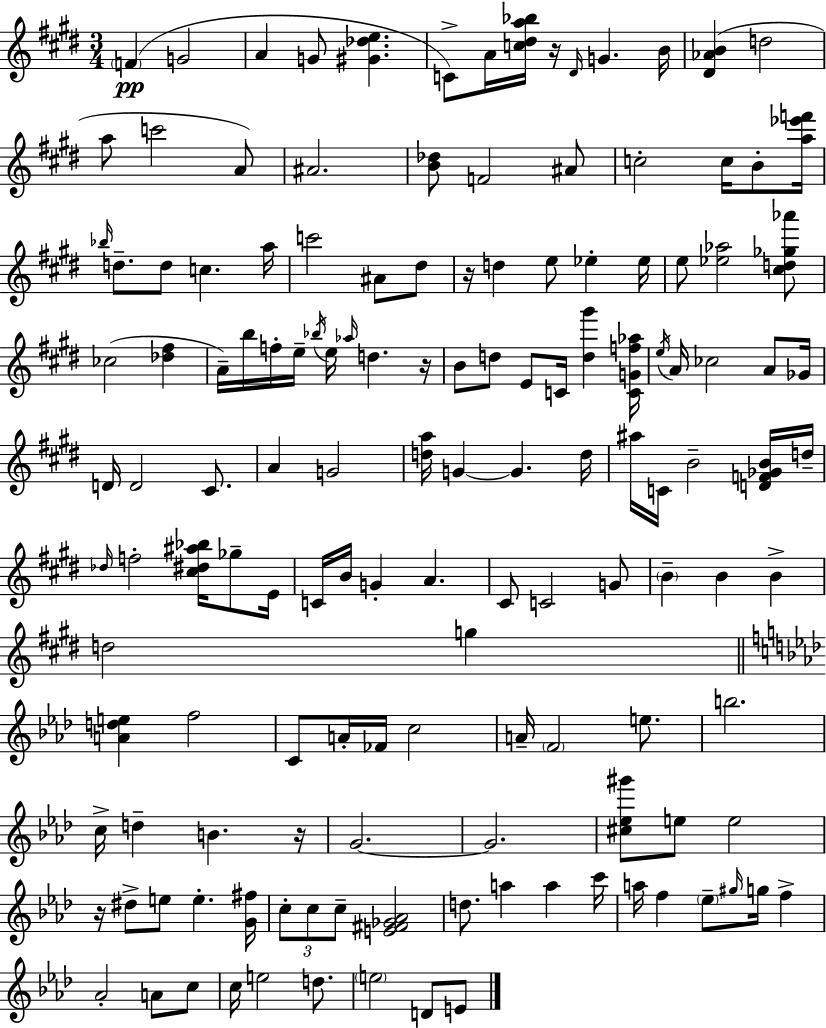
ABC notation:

X:1
T:
M:3/4
L:1/8
K:E
(!pp!=F2 =G4 | A2 =G [^G_de]3 | !accent!=C) A/2 [=cda_b]/2 z/2 {D/2} =G3 =B/2 | ([D_AB]2 =d4 |
a =c'4 A) | ^A6 | [B_d] =F4 ^A | .=c4 =c/2 .B [a_e'=f']/2 |
{_b/2} !tenuto!=d3/2 =d =c3 a/2 | =c'4 ^A d | z/2 =d2 e ._e2 _e/2 | e [_e_a]4 [c=d_g_a'] |
(_c4 [_df]2 | !tenuto!A/2) b/2 .=f/2 !tenuto!e/2 {/_b/2} e/2 {_a/2} =d3 z/2 | B =d E =C/2 [=dg']2 [=C=G=f_a]/2 | {/e/2} A/2 _c4 A _G/2 |
=D/2 =D4 C3/2 | A2 =G4 | [=da]/2 =G2- =G3 =d/2 | ^a/2 =C/2 !tenuto!B4 [=D=F_GB]/2 !tenuto!=d/2 |
{_d/2} .=f4 [c^d^a_b]/2 !tenuto!_g E/2 | =C/2 B/2 .=G2 A3 | C =C4 =G | !tenuto!B2 B2 !accent!B2 |
=d4 =g2 ||
K:Fm
[=A=d=e]2 f4 | C .=A/2 _F/2 c4 | !tenuto!=A/2 F4 =e3/2 | =b6 |
!accent!c/2 !tenuto!=d2 =B3 z/2 | G6- | G6 | [^ce^g'] =e =e4 |
z/2 !accent!^d =e .=e3 [G^f]/2 | (3.c c !tenuto!c [=E^F_GA]4 | =d3/2 =a2 =a2 c'/2 | =a/2 f2 !tenuto!e {^g/2} =g/2 !accent!f2 |
.A4 =A c | c/2 =e4 =d3/2 | =e4 =D =E |]